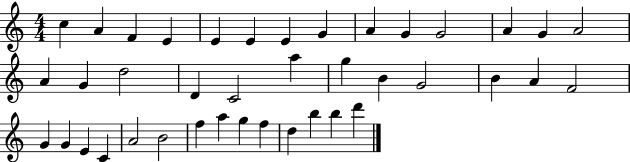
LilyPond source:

{
  \clef treble
  \numericTimeSignature
  \time 4/4
  \key c \major
  c''4 a'4 f'4 e'4 | e'4 e'4 e'4 g'4 | a'4 g'4 g'2 | a'4 g'4 a'2 | \break a'4 g'4 d''2 | d'4 c'2 a''4 | g''4 b'4 g'2 | b'4 a'4 f'2 | \break g'4 g'4 e'4 c'4 | a'2 b'2 | f''4 a''4 g''4 f''4 | d''4 b''4 b''4 d'''4 | \break \bar "|."
}